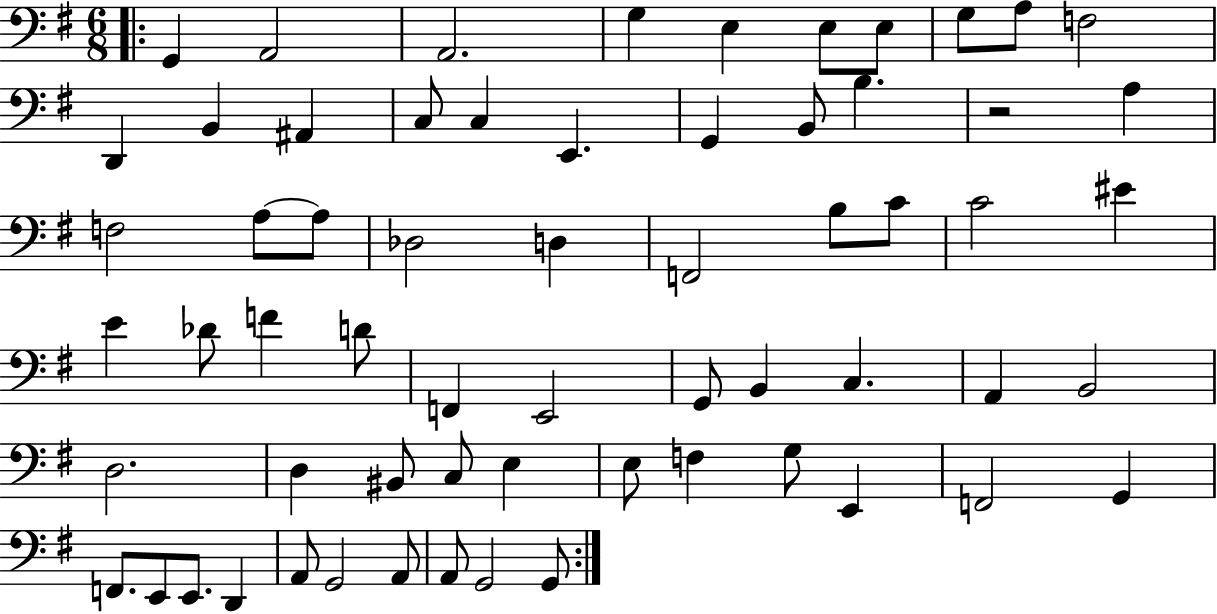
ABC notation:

X:1
T:
M:6/8
L:1/8
K:G clef=bass
|: G,,2 A,,4 | A,,6 | G,2 E,2 E, E, | G, A, =F,4 |
D,,2 B,,2 ^A,,2 | C, C,2 E,,3 | G,,2 B,, B,3 | z4 A,2 |
=F,4 A,- A, | _D,4 =D,2 | =F,,4 B, C | C4 ^E2 |
E2 _D =F2 =D | =F,,2 E,,4 | G,, B,,2 C,3 | A,,2 B,,4 |
D,6 | D,2 ^B,, C, E,2 | E, =F,2 G, E,,2 | =F,,4 G,,2 |
=F,,3/2 E,, E,,3/2 D,,2 | A,, G,,4 A,, | A,, G,,4 G,, :|